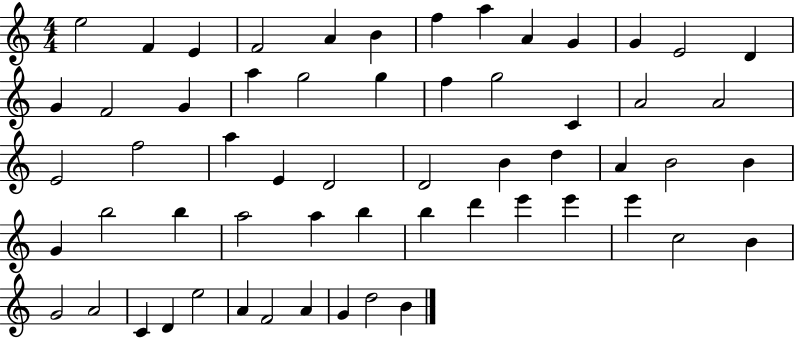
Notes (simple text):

E5/h F4/q E4/q F4/h A4/q B4/q F5/q A5/q A4/q G4/q G4/q E4/h D4/q G4/q F4/h G4/q A5/q G5/h G5/q F5/q G5/h C4/q A4/h A4/h E4/h F5/h A5/q E4/q D4/h D4/h B4/q D5/q A4/q B4/h B4/q G4/q B5/h B5/q A5/h A5/q B5/q B5/q D6/q E6/q E6/q E6/q C5/h B4/q G4/h A4/h C4/q D4/q E5/h A4/q F4/h A4/q G4/q D5/h B4/q